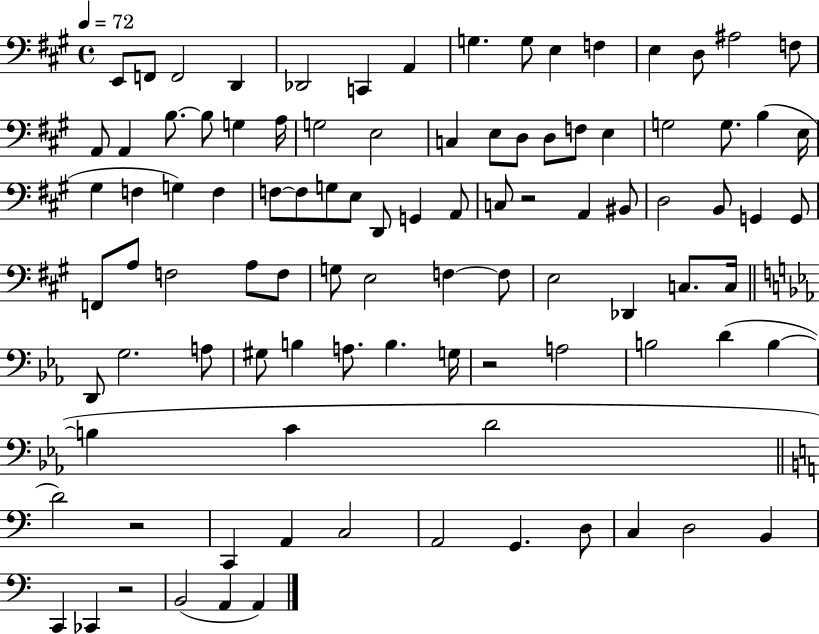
X:1
T:
M:C
L:1/8
Q:1/4=72
K:A clef=bass
E,, =F,, =F,,4 D,,2 | _D,,4 =C,,2 A,,2 | =G,3 =G, E,2 =F,2 | E,2 D, ^A,4 =F, |
A,, A,,2 B,3/2- B, =G,2 A,/2 | =G,4 E,4 | =C,2 E, D, D, =F, E,2 | =G,4 =G,3/2 (B,2 E,/2 |
G,2 =F,2 =G,2) =F,2 | =F,- =F, =G, E, D,, =G,,2 A,, | =C, z4 A,,2 ^B,, | D,4 B,, =G,,2 =G,, |
=F,, A, =F,4 A, =F, | =G, E,4 =F,2- =F, | E,4 _D,,2 =C,3/2 =C,/2 ||
K:Eb clef=bass
D,, G,6 =A, | ^G, =B,2 =A,3/2 =B,3 =G,/2 | z4 =A,4 | =B,4 (D2 =B,2- |
=B,2 C2 D4 ||
K:C clef=bass
D4) z4 | C,,2 A,,2 C,4 | A,,4 G,,3 D, | C,2 D,4 B,,2 |
C,,2 _C,,2 z4 | (B,,4 A,,2 A,,2) |]